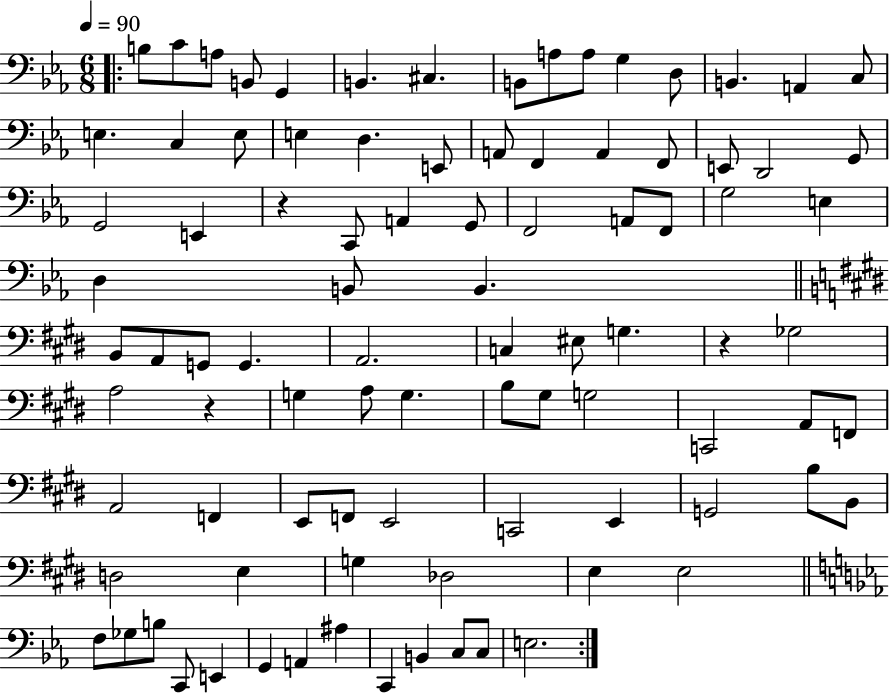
{
  \clef bass
  \numericTimeSignature
  \time 6/8
  \key ees \major
  \tempo 4 = 90
  \repeat volta 2 { \bar ".|:" b8 c'8 a8 b,8 g,4 | b,4. cis4. | b,8 a8 a8 g4 d8 | b,4. a,4 c8 | \break e4. c4 e8 | e4 d4. e,8 | a,8 f,4 a,4 f,8 | e,8 d,2 g,8 | \break g,2 e,4 | r4 c,8 a,4 g,8 | f,2 a,8 f,8 | g2 e4 | \break d4 b,8 b,4. | \bar "||" \break \key e \major b,8 a,8 g,8 g,4. | a,2. | c4 eis8 g4. | r4 ges2 | \break a2 r4 | g4 a8 g4. | b8 gis8 g2 | c,2 a,8 f,8 | \break a,2 f,4 | e,8 f,8 e,2 | c,2 e,4 | g,2 b8 b,8 | \break d2 e4 | g4 des2 | e4 e2 | \bar "||" \break \key c \minor f8 ges8 b8 c,8 e,4 | g,4 a,4 ais4 | c,4 b,4 c8 c8 | e2. | \break }
}